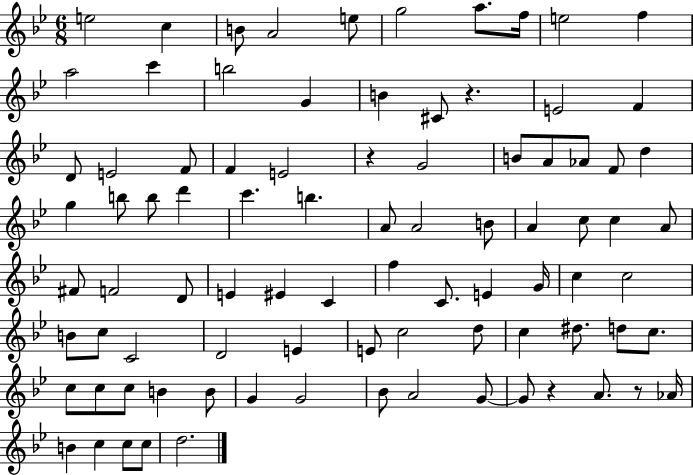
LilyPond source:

{
  \clef treble
  \numericTimeSignature
  \time 6/8
  \key bes \major
  e''2 c''4 | b'8 a'2 e''8 | g''2 a''8. f''16 | e''2 f''4 | \break a''2 c'''4 | b''2 g'4 | b'4 cis'8 r4. | e'2 f'4 | \break d'8 e'2 f'8 | f'4 e'2 | r4 g'2 | b'8 a'8 aes'8 f'8 d''4 | \break g''4 b''8 b''8 d'''4 | c'''4. b''4. | a'8 a'2 b'8 | a'4 c''8 c''4 a'8 | \break fis'8 f'2 d'8 | e'4 eis'4 c'4 | f''4 c'8. e'4 g'16 | c''4 c''2 | \break b'8 c''8 c'2 | d'2 e'4 | e'8 c''2 d''8 | c''4 dis''8. d''8 c''8. | \break c''8 c''8 c''8 b'4 b'8 | g'4 g'2 | bes'8 a'2 g'8~ | g'8 r4 a'8. r8 aes'16 | \break b'4 c''4 c''8 c''8 | d''2. | \bar "|."
}